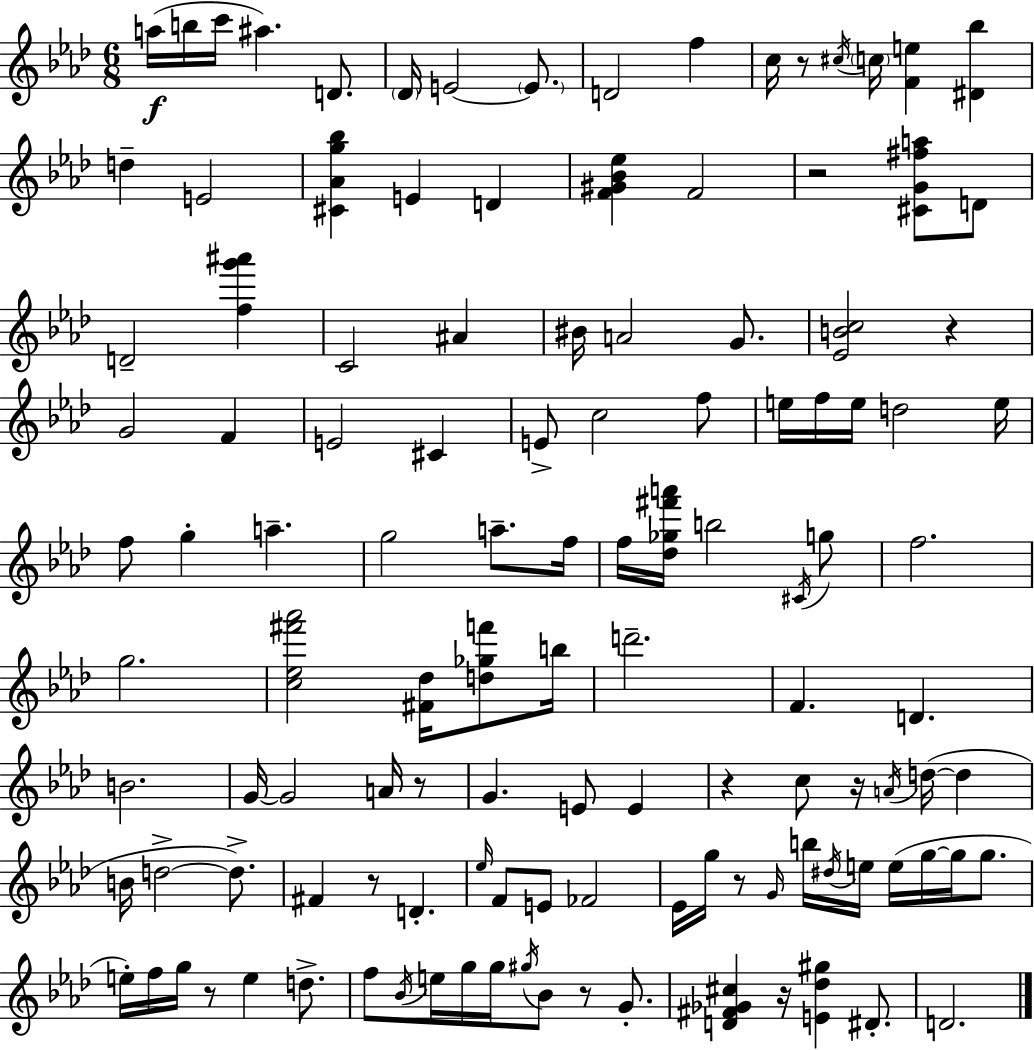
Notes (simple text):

A5/s B5/s C6/s A#5/q. D4/e. Db4/s E4/h E4/e. D4/h F5/q C5/s R/e {C#5/s} C5/s [F4,E5]/q [D#4,Bb5]/q D5/q E4/h [C#4,Ab4,G5,Bb5]/q E4/q D4/q [F4,G#4,Bb4,Eb5]/q F4/h R/h [C#4,G4,F#5,A5]/e D4/e D4/h [F5,G6,A#6]/q C4/h A#4/q B#4/s A4/h G4/e. [Eb4,B4,C5]/h R/q G4/h F4/q E4/h C#4/q E4/e C5/h F5/e E5/s F5/s E5/s D5/h E5/s F5/e G5/q A5/q. G5/h A5/e. F5/s F5/s [Db5,Gb5,F#6,A6]/s B5/h {C#4/s} G5/e F5/h. G5/h. [C5,Eb5,F#6,Ab6]/h [F#4,Db5]/s [D5,Gb5,F6]/e B5/s D6/h. F4/q. D4/q. B4/h. G4/s G4/h A4/s R/e G4/q. E4/e E4/q R/q C5/e R/s {A4/s} D5/s D5/q B4/s D5/h D5/e. F#4/q R/e D4/q. {Eb5/s} F4/e E4/e Fb4/h Eb4/s G5/s R/e {G4/s} B5/s {D#5/s} E5/s E5/s G5/s G5/s G5/e. E5/s F5/s G5/s R/e E5/q D5/e. F5/e {Bb4/s} E5/s G5/s G5/s {G#5/s} Bb4/e R/e G4/e. [D4,F#4,Gb4,C#5]/q R/s [E4,Db5,G#5]/q D#4/e. D4/h.